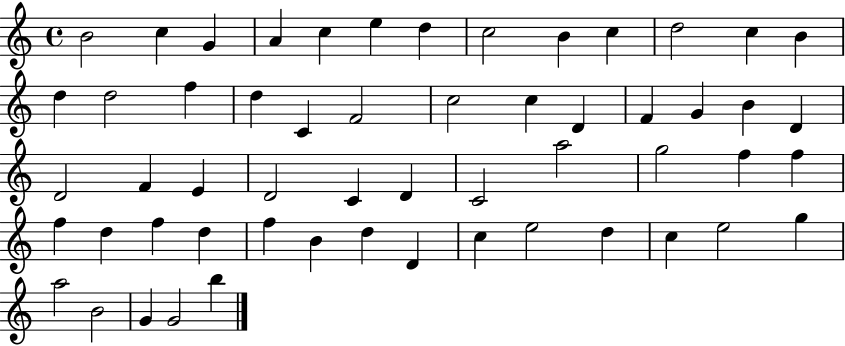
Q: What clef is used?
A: treble